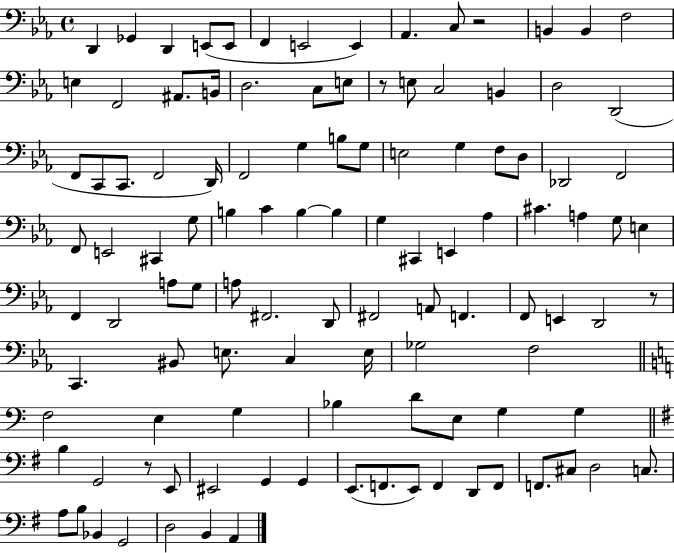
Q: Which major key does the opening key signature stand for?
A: Eb major